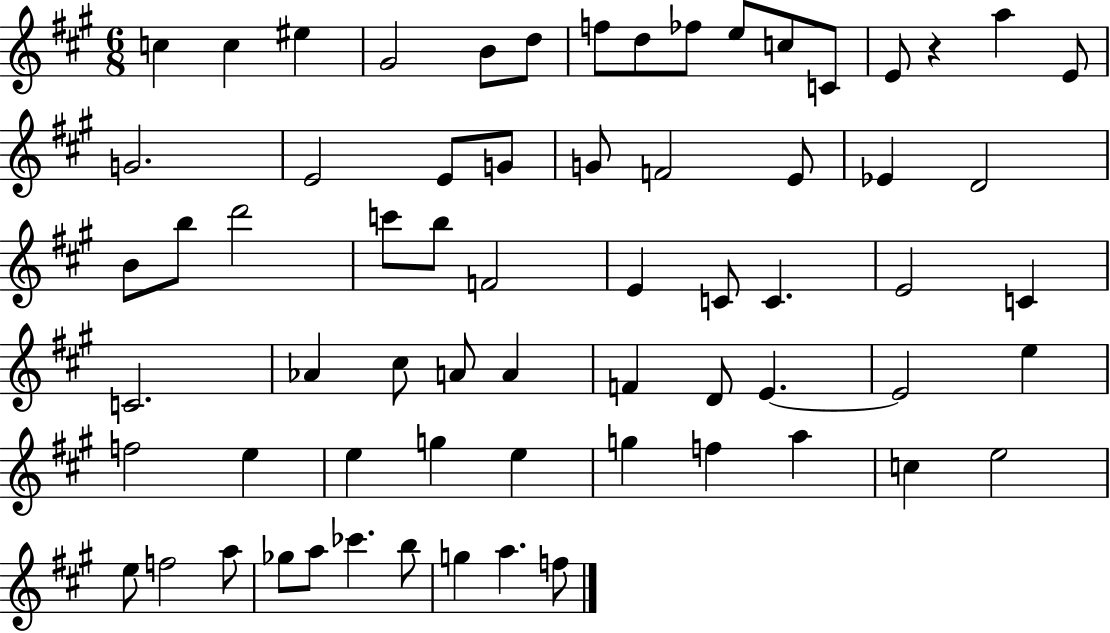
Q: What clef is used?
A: treble